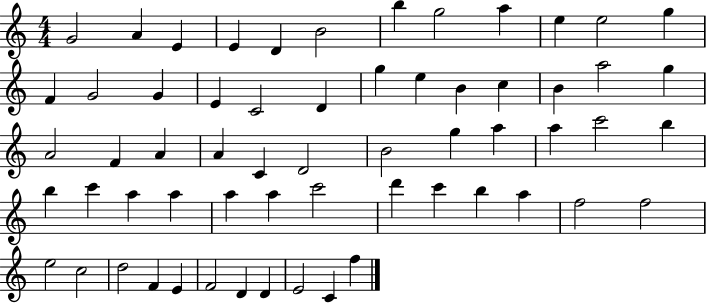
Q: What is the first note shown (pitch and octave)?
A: G4